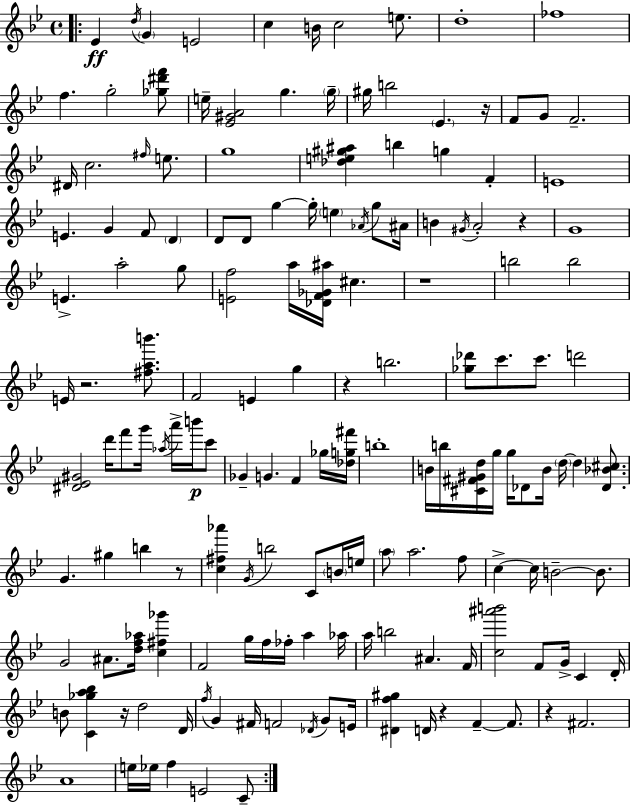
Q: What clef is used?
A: treble